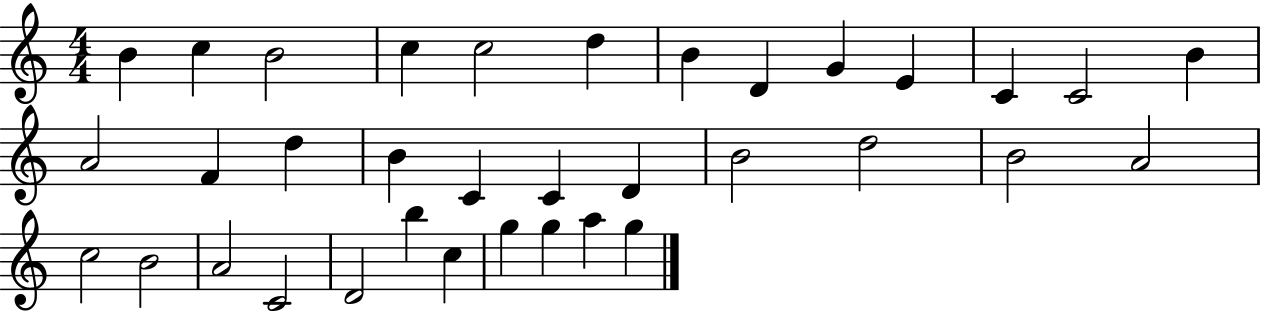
B4/q C5/q B4/h C5/q C5/h D5/q B4/q D4/q G4/q E4/q C4/q C4/h B4/q A4/h F4/q D5/q B4/q C4/q C4/q D4/q B4/h D5/h B4/h A4/h C5/h B4/h A4/h C4/h D4/h B5/q C5/q G5/q G5/q A5/q G5/q